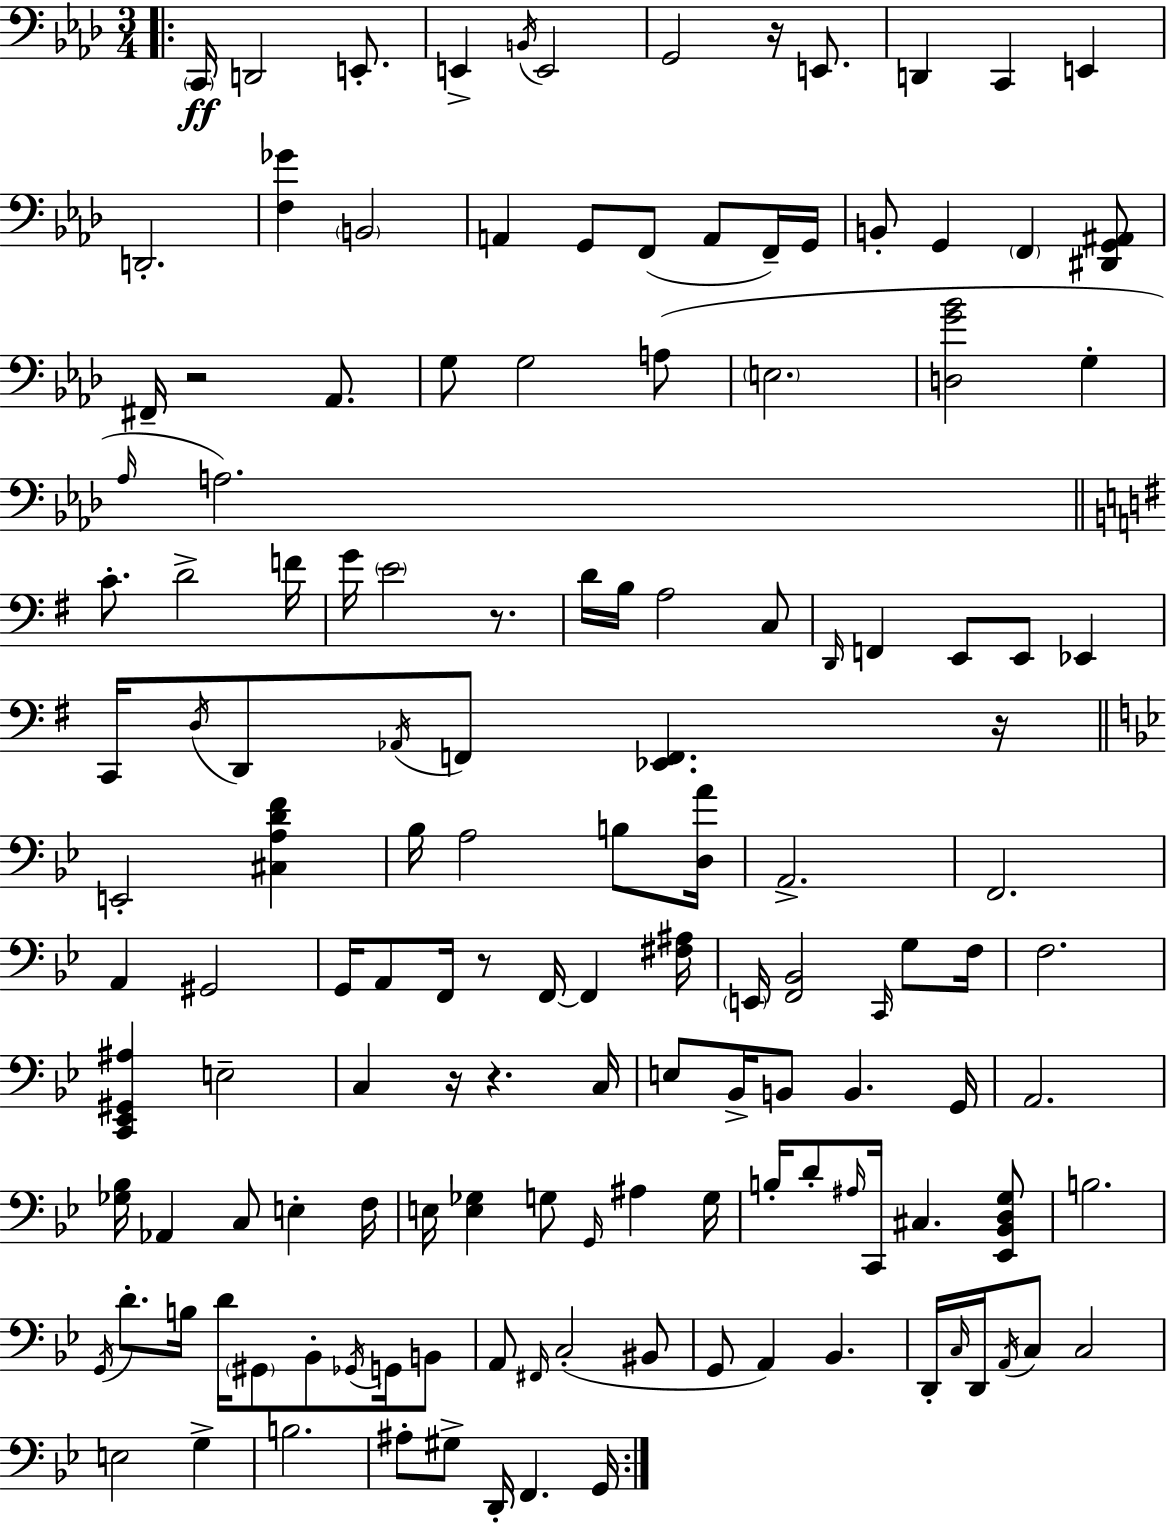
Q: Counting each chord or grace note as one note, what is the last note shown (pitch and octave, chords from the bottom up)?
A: G2